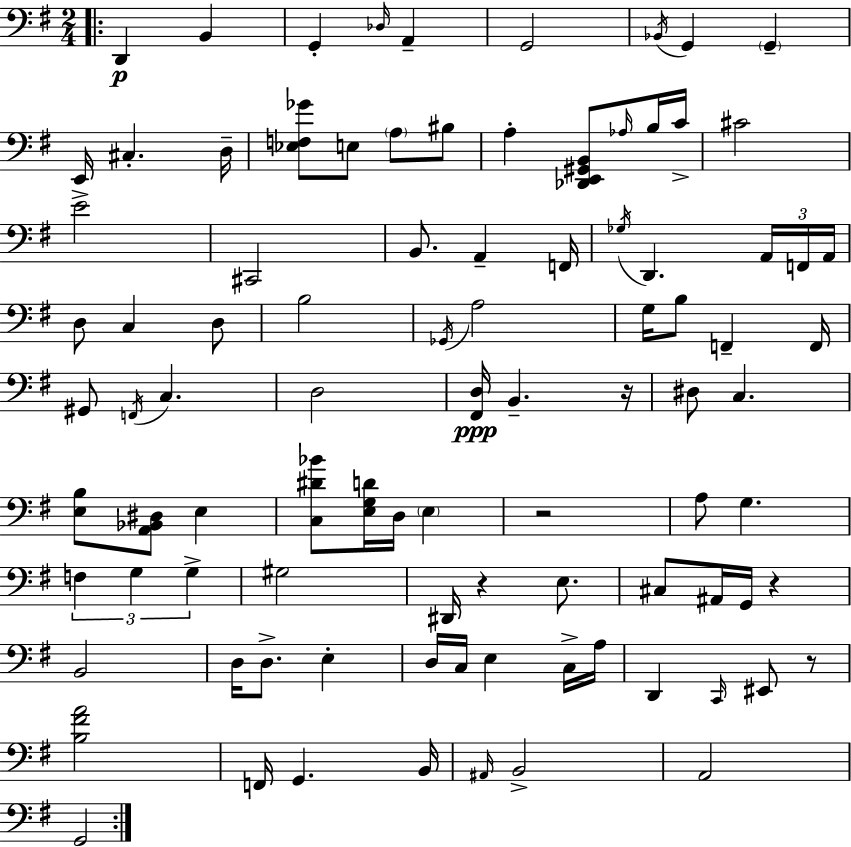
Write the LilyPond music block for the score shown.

{
  \clef bass
  \numericTimeSignature
  \time 2/4
  \key e \minor
  \repeat volta 2 { \bar ".|:" d,4\p b,4 | g,4-. \grace { des16 } a,4-- | g,2 | \acciaccatura { bes,16 } g,4 \parenthesize g,4-- | \break e,16 cis4.-. d16-- | <ees f ges'>8 e8 \parenthesize a8 bis8 | a4-. <des, e, gis, b,>8 \grace { aes16 } b16 c'16-> | cis'2 | \break e'2-> | cis,2 | b,8. a,4-- f,16 | \acciaccatura { ges16 } d,4. \tuplet 3/2 { a,16 f,16 a,16 } | \break d8 c4 d8 | b2 | \acciaccatura { ges,16 } a2 | g16 b8 f,4-- f,16 | \break gis,8 \acciaccatura { f,16 } c4. | d2 | <fis, d>16\ppp b,4.-- r16 | dis8 c4. | \break <e b>8 <a, bes, dis>8 e4 | <c dis' bes'>8 <e g d'>16 d16 \parenthesize e4 | r2 | a8 g4. | \break \tuplet 3/2 { f4 g4 g4-> } | gis2 | dis,16 r4 e8. | cis8 ais,16 g,16 r4 | \break b,2 | d16 d8.-> e4-. | d16 c16 e4 c16-> a16 | d,4 \grace { c,16 } eis,8 r8 | \break <b fis' a'>2 | f,16 g,4. b,16 | \grace { ais,16 } b,2-> | a,2 | \break g,2 | }
}